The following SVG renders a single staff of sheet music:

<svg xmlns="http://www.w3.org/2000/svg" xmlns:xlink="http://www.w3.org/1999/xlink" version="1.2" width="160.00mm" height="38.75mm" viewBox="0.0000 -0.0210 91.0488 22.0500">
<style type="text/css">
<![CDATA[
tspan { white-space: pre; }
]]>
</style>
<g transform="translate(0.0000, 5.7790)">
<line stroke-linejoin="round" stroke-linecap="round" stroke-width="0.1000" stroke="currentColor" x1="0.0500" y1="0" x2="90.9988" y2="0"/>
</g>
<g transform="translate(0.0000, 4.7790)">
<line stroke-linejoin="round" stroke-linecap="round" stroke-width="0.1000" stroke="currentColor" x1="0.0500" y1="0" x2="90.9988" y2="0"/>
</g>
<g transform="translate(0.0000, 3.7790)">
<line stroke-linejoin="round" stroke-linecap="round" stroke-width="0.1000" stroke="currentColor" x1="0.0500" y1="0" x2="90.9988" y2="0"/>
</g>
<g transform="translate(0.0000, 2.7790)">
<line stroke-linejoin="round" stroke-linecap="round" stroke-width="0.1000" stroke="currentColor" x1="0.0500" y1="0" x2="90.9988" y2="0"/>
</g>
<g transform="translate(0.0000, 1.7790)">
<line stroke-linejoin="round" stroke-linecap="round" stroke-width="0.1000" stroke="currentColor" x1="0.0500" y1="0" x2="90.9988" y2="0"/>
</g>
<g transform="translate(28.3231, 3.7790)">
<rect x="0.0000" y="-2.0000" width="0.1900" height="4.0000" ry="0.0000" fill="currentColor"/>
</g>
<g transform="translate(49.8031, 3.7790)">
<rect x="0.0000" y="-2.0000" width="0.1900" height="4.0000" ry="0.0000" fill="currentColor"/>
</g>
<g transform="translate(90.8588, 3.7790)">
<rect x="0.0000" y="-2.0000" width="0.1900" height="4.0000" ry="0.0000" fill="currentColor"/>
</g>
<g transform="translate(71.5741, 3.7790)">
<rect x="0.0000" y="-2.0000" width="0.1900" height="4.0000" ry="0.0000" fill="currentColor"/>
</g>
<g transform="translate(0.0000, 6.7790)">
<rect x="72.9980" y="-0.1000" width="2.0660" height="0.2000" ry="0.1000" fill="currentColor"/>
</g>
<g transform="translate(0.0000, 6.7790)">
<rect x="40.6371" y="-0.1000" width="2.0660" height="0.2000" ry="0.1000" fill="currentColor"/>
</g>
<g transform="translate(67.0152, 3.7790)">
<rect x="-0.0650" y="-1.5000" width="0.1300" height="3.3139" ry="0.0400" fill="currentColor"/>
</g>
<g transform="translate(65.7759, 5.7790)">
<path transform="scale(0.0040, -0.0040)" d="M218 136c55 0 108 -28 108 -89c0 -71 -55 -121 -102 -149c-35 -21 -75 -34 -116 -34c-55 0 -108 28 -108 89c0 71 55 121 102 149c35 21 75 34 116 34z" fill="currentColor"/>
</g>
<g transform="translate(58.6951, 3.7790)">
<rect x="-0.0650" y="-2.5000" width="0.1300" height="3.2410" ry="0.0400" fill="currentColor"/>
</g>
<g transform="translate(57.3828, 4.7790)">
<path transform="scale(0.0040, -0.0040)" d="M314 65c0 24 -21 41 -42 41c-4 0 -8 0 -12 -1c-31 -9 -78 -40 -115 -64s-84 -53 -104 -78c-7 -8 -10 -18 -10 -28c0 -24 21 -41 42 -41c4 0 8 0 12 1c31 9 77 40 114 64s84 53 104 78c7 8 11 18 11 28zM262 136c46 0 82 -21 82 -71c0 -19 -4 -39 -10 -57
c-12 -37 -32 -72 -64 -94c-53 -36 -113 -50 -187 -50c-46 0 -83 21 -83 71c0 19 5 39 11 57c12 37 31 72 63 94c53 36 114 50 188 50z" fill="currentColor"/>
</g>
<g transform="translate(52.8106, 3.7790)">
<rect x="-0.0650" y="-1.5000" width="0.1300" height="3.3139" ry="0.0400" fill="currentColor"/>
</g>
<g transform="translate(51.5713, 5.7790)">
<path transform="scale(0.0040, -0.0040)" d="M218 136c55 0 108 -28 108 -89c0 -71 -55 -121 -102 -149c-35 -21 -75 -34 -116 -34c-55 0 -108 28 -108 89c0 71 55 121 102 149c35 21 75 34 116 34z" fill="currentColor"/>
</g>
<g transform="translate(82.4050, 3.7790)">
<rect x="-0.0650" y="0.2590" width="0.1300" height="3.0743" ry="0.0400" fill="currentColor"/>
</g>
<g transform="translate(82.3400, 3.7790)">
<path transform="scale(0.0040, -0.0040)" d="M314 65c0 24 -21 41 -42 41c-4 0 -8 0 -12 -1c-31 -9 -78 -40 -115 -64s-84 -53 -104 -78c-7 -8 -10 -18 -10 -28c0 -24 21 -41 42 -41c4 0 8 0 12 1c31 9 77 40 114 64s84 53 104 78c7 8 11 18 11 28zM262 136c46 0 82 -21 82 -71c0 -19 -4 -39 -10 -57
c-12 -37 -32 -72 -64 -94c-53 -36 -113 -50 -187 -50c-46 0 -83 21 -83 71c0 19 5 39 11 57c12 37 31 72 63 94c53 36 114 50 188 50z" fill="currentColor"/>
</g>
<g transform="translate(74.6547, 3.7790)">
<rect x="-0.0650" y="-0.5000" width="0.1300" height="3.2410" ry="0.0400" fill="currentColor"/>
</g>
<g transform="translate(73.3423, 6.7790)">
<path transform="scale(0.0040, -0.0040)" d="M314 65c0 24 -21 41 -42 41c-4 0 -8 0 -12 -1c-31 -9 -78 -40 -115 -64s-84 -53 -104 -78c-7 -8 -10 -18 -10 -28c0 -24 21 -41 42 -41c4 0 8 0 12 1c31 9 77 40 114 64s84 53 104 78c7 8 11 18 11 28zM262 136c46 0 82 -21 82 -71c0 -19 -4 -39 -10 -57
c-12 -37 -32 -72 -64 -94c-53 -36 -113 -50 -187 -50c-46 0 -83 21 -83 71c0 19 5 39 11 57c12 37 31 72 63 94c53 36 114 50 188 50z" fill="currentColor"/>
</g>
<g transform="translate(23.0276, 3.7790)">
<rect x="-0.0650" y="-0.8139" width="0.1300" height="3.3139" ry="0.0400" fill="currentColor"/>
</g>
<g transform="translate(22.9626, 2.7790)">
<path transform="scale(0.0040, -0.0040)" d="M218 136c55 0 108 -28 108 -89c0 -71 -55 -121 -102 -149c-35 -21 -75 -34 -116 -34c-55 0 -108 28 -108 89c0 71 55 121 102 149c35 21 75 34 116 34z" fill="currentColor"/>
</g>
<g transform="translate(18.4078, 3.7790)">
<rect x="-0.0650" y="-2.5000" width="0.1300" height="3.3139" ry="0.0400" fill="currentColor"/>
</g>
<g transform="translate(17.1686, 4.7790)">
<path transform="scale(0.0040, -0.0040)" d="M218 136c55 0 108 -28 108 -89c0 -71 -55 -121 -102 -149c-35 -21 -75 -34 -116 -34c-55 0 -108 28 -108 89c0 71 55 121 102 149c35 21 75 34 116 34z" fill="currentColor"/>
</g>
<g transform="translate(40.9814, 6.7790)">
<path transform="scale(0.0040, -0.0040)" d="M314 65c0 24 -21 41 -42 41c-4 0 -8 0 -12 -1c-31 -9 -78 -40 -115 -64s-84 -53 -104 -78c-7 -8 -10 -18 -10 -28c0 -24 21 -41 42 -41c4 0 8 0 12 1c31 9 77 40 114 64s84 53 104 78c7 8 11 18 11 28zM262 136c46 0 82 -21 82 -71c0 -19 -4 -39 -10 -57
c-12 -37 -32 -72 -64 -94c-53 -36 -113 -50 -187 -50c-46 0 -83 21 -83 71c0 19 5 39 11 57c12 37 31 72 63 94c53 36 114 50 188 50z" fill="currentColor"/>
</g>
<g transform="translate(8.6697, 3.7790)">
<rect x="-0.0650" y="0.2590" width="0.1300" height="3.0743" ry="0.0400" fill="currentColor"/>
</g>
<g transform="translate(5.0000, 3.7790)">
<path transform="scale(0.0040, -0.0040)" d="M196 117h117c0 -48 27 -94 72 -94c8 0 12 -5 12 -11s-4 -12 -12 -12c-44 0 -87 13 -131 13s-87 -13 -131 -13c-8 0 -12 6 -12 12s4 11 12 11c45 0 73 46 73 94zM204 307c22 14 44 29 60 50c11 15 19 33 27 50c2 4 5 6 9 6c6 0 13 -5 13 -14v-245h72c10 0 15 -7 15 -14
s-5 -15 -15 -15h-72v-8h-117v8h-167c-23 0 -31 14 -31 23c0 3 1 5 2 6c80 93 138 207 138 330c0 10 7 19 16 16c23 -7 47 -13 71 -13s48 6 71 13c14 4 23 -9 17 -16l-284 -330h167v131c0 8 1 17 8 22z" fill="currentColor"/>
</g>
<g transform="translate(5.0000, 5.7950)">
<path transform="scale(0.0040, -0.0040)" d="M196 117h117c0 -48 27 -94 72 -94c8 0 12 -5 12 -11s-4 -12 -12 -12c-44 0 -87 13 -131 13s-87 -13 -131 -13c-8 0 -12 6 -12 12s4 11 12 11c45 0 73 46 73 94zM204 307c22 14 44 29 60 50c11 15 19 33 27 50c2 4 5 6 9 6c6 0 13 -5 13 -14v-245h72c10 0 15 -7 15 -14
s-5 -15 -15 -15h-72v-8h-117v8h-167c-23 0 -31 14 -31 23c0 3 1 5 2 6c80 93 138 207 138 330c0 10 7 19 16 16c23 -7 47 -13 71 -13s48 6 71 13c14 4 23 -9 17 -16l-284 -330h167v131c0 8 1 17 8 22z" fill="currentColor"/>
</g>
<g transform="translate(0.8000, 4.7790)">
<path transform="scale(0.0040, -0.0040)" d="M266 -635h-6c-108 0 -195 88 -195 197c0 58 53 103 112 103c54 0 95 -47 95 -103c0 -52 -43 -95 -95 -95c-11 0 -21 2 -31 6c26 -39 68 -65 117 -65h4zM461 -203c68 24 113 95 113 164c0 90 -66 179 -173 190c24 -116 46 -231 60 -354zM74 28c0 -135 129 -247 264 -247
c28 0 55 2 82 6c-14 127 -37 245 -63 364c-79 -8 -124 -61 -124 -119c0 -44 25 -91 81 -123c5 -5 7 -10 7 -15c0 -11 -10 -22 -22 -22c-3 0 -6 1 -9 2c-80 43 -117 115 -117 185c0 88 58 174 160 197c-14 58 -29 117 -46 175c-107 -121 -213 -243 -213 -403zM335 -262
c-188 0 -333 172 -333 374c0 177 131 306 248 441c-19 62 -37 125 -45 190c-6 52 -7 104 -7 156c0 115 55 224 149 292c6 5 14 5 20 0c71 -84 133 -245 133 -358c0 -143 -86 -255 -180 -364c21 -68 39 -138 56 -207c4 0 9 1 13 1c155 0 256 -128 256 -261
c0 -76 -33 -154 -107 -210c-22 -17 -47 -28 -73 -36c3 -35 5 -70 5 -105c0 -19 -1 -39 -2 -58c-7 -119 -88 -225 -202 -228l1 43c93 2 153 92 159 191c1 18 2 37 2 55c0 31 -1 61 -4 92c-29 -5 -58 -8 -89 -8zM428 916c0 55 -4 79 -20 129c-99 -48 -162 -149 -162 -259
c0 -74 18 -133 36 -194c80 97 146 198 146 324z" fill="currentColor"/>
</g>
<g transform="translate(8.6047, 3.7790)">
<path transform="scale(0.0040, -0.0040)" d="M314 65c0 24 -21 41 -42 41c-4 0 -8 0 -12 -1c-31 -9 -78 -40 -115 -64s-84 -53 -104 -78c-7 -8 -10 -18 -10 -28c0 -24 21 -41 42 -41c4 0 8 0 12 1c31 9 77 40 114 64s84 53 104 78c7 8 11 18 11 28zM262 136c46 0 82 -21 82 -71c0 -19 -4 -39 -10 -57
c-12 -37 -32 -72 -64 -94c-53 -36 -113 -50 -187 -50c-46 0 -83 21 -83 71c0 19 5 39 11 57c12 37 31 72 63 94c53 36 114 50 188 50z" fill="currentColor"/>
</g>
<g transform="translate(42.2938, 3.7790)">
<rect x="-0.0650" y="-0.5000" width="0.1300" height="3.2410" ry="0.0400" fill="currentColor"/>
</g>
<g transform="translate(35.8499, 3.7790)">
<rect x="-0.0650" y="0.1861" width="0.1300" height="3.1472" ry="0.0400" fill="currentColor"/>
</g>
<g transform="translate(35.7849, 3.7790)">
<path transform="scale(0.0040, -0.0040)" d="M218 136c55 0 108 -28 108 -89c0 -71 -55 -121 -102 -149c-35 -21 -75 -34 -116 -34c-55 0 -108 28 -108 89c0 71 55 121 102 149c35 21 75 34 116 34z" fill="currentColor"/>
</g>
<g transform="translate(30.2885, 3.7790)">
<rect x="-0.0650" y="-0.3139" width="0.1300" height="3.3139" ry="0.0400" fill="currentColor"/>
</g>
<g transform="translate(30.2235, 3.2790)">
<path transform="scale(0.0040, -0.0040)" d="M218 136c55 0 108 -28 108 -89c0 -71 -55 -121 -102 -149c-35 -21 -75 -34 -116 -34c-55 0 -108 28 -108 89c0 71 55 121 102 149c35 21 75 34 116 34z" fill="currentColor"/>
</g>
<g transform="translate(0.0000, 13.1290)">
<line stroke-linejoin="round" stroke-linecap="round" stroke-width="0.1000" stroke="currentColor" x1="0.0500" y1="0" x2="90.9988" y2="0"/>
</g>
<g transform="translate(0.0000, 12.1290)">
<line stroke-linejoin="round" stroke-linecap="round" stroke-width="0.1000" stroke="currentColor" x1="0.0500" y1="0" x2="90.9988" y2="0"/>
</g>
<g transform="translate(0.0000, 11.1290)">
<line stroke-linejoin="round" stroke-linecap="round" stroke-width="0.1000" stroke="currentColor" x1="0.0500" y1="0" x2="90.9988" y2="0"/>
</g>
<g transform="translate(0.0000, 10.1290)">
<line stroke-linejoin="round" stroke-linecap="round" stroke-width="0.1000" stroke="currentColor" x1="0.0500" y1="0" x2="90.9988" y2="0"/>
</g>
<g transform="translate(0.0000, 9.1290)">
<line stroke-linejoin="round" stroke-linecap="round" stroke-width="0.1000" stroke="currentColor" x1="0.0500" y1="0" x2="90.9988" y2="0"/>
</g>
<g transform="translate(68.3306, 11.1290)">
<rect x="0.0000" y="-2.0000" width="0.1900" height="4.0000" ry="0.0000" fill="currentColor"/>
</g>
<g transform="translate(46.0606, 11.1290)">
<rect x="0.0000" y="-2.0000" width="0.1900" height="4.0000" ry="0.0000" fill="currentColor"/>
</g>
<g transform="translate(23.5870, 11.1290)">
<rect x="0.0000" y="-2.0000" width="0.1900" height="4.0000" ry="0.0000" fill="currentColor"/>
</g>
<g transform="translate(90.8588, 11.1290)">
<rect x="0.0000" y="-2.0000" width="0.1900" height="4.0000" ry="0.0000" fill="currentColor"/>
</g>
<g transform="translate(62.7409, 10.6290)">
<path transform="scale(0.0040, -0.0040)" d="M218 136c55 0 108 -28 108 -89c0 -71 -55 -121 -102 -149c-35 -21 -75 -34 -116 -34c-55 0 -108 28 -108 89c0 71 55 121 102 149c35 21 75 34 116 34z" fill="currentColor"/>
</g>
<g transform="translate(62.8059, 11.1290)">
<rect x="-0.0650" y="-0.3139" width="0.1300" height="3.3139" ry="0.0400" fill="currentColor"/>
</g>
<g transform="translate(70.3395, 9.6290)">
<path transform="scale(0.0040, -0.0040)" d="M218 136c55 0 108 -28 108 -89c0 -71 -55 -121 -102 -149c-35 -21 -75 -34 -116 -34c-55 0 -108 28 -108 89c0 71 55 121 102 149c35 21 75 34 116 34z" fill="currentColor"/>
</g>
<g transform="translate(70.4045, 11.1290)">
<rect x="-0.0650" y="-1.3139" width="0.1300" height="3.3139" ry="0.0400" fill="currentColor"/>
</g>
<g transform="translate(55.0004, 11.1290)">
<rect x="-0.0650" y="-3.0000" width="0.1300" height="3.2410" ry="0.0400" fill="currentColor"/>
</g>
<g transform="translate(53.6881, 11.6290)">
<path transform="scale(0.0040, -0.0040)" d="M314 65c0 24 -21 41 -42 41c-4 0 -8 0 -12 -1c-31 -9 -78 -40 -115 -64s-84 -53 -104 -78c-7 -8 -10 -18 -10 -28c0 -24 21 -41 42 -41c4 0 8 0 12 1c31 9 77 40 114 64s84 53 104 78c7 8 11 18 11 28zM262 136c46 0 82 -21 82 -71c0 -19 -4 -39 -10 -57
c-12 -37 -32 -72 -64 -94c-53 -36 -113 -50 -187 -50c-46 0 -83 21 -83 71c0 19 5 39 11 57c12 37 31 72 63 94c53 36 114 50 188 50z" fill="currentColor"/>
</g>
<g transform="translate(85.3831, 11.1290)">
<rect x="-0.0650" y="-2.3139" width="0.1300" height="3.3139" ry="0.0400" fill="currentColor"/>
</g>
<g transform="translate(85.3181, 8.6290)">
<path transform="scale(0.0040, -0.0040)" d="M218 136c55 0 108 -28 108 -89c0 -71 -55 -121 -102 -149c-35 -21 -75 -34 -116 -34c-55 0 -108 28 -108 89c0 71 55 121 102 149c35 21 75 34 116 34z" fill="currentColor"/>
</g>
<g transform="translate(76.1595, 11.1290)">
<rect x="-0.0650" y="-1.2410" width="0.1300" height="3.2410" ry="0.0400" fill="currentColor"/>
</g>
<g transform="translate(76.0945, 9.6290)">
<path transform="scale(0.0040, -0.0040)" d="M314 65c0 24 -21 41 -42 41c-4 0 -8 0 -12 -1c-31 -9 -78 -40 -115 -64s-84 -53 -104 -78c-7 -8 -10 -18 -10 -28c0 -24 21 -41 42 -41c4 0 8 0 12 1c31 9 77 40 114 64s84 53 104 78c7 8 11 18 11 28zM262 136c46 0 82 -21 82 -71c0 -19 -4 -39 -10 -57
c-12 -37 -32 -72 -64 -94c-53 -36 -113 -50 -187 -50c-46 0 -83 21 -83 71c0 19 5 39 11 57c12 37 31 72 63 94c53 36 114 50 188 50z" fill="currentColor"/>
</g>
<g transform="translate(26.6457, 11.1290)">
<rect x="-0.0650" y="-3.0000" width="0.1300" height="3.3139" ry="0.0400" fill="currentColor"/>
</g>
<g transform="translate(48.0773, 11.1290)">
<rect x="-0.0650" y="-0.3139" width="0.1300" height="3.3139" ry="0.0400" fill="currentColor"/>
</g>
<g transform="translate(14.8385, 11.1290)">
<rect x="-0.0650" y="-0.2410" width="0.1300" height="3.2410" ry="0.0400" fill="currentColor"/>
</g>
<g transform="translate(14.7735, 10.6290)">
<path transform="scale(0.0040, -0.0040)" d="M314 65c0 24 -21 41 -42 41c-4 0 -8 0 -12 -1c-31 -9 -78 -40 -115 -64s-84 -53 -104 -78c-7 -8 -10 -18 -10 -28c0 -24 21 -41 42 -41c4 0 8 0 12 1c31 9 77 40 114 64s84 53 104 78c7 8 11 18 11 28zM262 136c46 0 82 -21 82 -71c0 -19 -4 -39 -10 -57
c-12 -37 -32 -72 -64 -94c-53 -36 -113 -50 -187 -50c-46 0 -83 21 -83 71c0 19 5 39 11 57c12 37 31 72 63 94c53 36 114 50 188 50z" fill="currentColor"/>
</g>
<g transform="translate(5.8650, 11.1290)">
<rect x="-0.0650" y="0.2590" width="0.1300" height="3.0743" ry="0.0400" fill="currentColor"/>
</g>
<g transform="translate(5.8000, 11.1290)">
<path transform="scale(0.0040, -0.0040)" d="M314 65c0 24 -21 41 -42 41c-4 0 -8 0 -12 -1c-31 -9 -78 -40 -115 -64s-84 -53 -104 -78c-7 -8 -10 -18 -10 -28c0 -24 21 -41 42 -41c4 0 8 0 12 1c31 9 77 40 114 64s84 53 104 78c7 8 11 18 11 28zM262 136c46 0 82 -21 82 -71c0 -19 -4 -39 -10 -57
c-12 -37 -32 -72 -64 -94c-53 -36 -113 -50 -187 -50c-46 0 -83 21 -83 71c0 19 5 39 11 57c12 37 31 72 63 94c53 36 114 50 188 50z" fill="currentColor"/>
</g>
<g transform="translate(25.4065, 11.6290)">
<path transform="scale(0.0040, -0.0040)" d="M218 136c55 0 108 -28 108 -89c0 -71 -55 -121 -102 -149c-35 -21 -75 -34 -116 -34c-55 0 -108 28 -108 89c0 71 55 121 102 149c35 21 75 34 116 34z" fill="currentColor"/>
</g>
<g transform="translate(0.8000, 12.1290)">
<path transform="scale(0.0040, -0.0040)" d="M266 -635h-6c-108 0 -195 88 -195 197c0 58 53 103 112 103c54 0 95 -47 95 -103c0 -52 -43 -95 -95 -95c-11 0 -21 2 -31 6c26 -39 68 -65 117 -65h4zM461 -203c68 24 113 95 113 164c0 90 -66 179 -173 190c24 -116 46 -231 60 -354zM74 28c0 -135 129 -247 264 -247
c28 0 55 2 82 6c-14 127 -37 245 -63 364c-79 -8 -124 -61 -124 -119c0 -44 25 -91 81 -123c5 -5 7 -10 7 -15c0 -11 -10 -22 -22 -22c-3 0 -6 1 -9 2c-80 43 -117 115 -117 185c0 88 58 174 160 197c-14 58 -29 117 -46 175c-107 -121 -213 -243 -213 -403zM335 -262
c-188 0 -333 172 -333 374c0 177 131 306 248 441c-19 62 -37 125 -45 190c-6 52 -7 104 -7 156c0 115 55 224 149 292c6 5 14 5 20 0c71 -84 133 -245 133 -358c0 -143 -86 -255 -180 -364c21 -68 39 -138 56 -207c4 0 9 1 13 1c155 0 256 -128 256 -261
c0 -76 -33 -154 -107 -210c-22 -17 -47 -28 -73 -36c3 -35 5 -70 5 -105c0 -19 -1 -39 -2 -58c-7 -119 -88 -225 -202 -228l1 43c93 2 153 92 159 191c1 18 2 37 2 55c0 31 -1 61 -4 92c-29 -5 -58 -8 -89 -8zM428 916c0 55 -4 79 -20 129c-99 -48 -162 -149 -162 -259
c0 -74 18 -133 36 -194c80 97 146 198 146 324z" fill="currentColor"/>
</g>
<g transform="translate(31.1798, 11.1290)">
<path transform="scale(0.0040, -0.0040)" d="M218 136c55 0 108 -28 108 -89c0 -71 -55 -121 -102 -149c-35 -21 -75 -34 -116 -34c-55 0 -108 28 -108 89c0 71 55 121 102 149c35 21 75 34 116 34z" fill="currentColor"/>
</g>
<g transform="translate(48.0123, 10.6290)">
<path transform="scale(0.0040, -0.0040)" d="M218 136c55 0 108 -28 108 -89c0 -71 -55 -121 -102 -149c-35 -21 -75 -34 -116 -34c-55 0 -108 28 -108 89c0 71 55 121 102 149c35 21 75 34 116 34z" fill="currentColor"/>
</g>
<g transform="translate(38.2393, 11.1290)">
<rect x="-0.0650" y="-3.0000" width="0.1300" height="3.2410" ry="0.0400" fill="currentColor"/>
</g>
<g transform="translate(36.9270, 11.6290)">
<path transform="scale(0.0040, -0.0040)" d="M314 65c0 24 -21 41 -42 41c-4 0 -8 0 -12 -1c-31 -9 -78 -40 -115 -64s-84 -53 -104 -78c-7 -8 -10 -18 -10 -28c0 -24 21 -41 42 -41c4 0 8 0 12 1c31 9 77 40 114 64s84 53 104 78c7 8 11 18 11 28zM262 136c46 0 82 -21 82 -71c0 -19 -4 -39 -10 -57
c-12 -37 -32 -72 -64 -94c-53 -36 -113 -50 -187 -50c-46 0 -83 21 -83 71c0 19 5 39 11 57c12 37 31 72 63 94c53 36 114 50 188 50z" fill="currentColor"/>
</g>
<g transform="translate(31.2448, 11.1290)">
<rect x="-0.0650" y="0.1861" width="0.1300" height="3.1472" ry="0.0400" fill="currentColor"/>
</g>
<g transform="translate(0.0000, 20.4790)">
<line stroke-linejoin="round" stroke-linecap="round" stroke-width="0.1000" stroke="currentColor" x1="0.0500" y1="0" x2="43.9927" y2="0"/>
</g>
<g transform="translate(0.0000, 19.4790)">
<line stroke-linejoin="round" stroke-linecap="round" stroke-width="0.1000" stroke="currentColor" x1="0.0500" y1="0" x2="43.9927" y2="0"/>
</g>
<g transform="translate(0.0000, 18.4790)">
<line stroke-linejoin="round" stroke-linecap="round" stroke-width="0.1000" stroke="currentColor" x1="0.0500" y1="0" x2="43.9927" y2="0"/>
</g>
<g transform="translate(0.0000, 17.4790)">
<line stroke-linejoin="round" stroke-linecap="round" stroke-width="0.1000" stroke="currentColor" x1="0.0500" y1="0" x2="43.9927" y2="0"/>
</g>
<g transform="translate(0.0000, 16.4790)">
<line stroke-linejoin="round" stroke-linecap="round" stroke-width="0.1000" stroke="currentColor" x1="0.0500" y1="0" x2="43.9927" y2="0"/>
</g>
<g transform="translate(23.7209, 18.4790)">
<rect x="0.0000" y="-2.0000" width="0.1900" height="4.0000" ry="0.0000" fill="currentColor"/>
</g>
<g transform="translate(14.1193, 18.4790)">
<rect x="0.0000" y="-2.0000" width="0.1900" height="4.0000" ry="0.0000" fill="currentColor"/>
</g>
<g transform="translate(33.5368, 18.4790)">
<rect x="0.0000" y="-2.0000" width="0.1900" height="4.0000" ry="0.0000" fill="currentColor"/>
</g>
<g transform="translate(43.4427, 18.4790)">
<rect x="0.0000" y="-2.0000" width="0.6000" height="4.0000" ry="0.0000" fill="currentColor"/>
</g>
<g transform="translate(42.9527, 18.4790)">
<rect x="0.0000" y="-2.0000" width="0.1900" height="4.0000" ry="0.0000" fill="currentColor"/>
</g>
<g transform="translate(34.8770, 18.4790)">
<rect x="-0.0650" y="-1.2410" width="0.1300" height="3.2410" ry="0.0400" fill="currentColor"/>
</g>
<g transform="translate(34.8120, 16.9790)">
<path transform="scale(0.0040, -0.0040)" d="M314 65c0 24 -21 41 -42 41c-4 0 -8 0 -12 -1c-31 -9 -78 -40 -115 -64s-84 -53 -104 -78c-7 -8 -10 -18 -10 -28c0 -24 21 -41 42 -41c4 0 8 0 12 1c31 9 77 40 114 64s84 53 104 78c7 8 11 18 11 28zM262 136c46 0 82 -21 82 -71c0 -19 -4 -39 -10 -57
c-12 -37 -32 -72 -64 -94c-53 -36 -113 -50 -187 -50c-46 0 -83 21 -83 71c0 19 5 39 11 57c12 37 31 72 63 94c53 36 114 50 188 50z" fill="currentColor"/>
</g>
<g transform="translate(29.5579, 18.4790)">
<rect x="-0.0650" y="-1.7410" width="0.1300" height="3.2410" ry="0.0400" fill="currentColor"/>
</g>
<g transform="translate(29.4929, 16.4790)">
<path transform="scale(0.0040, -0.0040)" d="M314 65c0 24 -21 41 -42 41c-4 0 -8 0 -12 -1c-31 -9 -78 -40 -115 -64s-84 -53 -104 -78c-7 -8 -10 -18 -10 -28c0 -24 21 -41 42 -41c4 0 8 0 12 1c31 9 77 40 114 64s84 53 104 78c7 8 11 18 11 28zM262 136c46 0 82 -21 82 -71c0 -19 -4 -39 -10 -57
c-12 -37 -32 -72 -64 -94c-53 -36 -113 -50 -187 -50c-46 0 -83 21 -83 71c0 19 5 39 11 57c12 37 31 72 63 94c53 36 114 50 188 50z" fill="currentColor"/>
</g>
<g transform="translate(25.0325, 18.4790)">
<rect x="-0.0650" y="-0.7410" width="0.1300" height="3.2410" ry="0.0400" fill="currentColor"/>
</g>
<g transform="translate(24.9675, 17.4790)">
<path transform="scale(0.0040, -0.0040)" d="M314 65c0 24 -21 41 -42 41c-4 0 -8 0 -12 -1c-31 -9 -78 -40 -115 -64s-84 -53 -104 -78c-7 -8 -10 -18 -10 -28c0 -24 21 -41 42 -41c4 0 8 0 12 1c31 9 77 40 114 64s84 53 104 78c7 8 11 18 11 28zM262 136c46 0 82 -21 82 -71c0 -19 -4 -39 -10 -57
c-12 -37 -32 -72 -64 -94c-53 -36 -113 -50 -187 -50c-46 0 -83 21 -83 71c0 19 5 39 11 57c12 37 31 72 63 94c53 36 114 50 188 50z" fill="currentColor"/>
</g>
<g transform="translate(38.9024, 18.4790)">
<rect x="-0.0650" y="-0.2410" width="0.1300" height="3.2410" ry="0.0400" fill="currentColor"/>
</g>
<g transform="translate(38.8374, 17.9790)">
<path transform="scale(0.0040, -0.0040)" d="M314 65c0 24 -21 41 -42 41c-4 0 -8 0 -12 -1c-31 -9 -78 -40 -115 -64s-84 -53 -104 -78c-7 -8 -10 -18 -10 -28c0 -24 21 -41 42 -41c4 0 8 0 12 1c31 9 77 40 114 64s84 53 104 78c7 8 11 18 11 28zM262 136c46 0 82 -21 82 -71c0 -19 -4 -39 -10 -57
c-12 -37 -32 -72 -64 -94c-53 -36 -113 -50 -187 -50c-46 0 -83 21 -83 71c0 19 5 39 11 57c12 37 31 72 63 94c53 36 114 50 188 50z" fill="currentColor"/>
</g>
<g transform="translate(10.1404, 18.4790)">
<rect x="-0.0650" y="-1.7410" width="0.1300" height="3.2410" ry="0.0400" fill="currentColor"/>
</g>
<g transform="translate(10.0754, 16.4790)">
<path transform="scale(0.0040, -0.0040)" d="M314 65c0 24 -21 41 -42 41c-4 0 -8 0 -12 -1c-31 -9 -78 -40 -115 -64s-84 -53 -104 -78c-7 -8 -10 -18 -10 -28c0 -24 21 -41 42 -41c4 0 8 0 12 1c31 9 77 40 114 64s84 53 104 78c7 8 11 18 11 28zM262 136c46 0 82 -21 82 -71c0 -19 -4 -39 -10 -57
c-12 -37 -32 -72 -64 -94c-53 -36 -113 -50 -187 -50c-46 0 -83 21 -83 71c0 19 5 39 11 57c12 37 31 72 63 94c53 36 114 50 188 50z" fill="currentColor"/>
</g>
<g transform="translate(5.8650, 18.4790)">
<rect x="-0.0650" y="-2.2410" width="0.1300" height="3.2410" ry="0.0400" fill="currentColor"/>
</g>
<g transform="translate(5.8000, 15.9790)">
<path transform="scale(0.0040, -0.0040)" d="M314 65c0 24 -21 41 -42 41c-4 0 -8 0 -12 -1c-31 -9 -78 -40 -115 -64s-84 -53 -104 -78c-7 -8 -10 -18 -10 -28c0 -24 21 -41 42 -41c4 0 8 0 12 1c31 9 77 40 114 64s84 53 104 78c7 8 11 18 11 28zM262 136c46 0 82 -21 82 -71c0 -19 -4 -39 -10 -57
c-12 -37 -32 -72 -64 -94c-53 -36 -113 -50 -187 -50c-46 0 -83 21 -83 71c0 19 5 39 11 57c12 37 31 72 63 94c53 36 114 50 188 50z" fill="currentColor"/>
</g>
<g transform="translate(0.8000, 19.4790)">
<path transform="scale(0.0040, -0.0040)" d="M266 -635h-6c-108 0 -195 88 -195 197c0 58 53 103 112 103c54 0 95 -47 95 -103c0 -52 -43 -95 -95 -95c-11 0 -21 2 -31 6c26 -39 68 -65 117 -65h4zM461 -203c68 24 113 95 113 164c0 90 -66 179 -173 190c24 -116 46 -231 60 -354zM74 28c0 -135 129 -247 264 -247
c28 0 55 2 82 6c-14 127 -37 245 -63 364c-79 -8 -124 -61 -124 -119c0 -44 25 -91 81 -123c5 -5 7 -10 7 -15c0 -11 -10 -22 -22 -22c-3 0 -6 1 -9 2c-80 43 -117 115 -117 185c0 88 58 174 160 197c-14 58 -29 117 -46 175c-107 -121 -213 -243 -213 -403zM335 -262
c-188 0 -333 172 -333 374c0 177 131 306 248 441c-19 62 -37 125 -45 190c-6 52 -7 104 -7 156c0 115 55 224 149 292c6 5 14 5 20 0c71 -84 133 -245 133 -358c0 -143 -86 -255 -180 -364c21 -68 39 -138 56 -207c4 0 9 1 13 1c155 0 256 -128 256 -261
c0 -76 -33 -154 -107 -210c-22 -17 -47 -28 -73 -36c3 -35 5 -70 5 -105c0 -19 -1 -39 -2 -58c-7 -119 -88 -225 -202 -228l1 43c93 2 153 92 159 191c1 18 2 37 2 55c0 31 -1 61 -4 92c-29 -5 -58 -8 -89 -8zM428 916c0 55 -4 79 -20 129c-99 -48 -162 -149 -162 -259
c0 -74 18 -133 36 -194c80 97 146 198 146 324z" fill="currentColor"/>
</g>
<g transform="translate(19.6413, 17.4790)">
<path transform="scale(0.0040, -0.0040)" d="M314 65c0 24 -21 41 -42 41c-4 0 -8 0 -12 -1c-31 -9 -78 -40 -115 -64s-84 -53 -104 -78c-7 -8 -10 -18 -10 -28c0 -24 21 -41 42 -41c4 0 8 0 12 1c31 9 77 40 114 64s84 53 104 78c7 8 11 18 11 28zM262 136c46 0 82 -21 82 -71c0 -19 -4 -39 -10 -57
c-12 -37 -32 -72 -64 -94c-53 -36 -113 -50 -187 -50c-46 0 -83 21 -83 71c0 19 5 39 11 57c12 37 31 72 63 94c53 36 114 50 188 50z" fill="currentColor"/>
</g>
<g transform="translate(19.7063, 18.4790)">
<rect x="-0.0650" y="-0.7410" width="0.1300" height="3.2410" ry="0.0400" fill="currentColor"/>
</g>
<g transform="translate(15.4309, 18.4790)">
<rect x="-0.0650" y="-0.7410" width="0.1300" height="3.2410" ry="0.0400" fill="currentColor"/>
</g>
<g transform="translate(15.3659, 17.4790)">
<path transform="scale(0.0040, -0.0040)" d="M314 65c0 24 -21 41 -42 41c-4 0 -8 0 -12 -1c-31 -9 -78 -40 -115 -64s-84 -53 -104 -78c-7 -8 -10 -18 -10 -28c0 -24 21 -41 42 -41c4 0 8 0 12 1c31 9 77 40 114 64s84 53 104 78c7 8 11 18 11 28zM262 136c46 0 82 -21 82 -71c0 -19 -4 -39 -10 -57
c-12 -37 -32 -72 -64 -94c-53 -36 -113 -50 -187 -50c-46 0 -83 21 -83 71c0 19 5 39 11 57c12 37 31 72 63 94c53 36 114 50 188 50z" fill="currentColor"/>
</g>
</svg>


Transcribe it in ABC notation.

X:1
T:
M:4/4
L:1/8
K:C
B4 G2 d2 | c2 B2 C4 | E2 G4 E2 | C4 B4 |
B4 c4 | A2 B2 A4 | c2 A4 c2 | e2 e4 g2 |
g4 f4 | d4 d4 | d4 f4 | e4 c4 |]